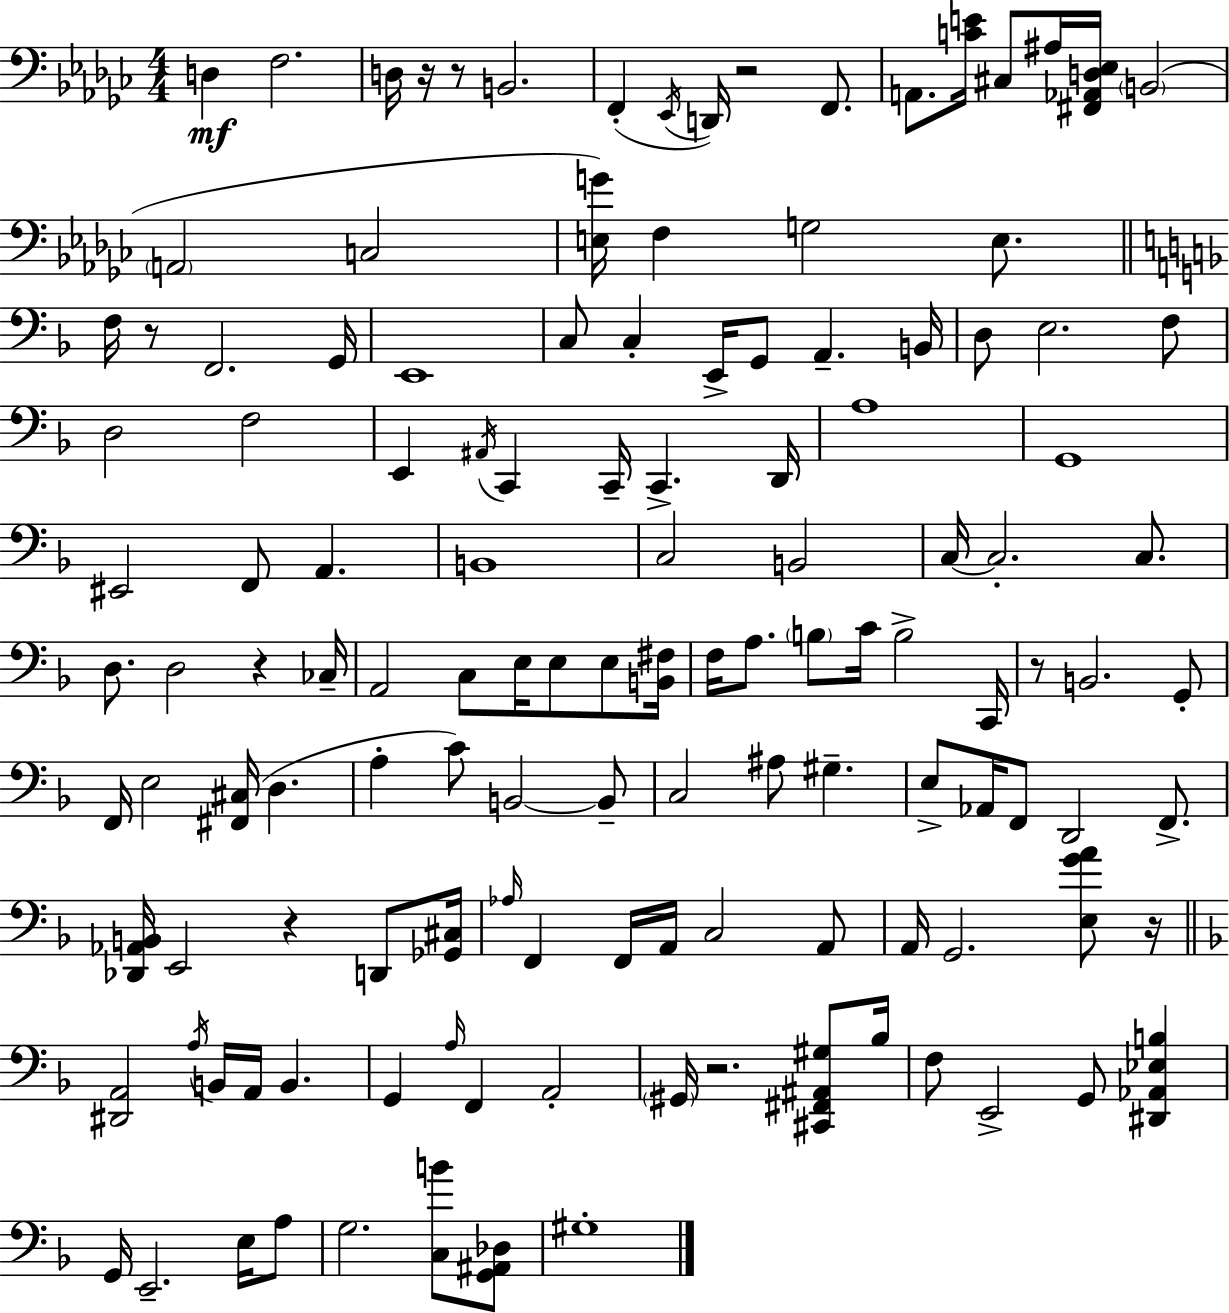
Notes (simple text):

D3/q F3/h. D3/s R/s R/e B2/h. F2/q {Eb2/s} D2/s R/h F2/e. A2/e. [C4,E4]/s C#3/e A#3/s [F#2,Ab2,D3,Eb3]/s B2/h A2/h C3/h [E3,G4]/s F3/q G3/h E3/e. F3/s R/e F2/h. G2/s E2/w C3/e C3/q E2/s G2/e A2/q. B2/s D3/e E3/h. F3/e D3/h F3/h E2/q {A#2/s} C2/q C2/s C2/q. D2/s A3/w G2/w E#2/h F2/e A2/q. B2/w C3/h B2/h C3/s C3/h. C3/e. D3/e. D3/h R/q Cb3/s A2/h C3/e E3/s E3/e E3/e [B2,F#3]/s F3/s A3/e. B3/e C4/s B3/h C2/s R/e B2/h. G2/e F2/s E3/h [F#2,C#3]/s D3/q. A3/q C4/e B2/h B2/e C3/h A#3/e G#3/q. E3/e Ab2/s F2/e D2/h F2/e. [Db2,Ab2,B2]/s E2/h R/q D2/e [Gb2,C#3]/s {Ab3/s} F2/q F2/s A2/s C3/h A2/e A2/s G2/h. [E3,G4,A4]/e R/s [D#2,A2]/h {A3/s} B2/s A2/s B2/q. G2/q {A3/s} F2/q A2/h G#2/s R/h. [C#2,F#2,A#2,G#3]/e Bb3/s F3/e E2/h G2/e [D#2,Ab2,Eb3,B3]/q G2/s E2/h. E3/s A3/e G3/h. [C3,B4]/e [G2,A#2,Db3]/e G#3/w